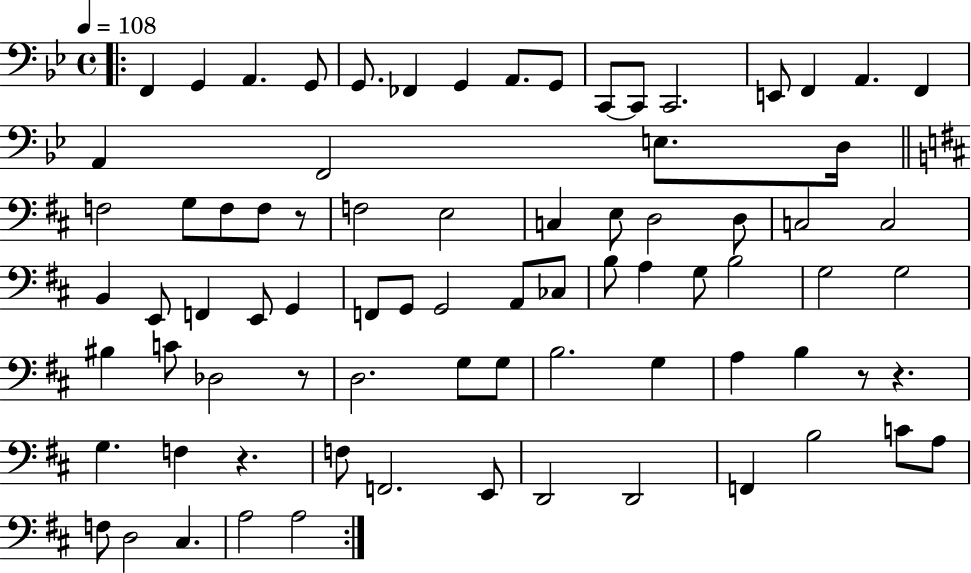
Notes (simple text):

F2/q G2/q A2/q. G2/e G2/e. Fb2/q G2/q A2/e. G2/e C2/e C2/e C2/h. E2/e F2/q A2/q. F2/q A2/q F2/h E3/e. D3/s F3/h G3/e F3/e F3/e R/e F3/h E3/h C3/q E3/e D3/h D3/e C3/h C3/h B2/q E2/e F2/q E2/e G2/q F2/e G2/e G2/h A2/e Cb3/e B3/e A3/q G3/e B3/h G3/h G3/h B#3/q C4/e Db3/h R/e D3/h. G3/e G3/e B3/h. G3/q A3/q B3/q R/e R/q. G3/q. F3/q R/q. F3/e F2/h. E2/e D2/h D2/h F2/q B3/h C4/e A3/e F3/e D3/h C#3/q. A3/h A3/h